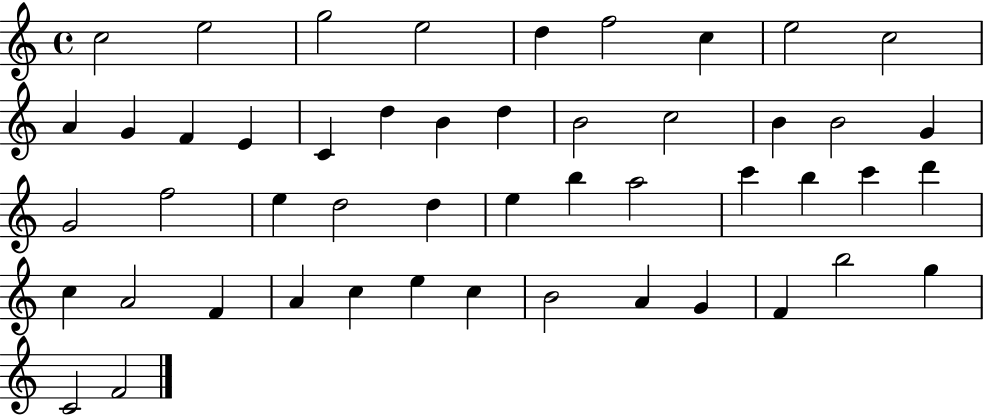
X:1
T:
M:C
L:1/8
K:C
c4 e4 | g4 e4 | d2 f4 c2 | e4 c4 |
A2 G2 F2 E2 | C2 d2 B2 d2 | B4 c4 | B2 B4 G2 |
G4 f4 | e2 d4 d2 | e2 b2 a4 | c'2 b2 c'2 d'2 |
c2 A4 F2 | A2 c2 e2 c2 | B4 A2 G2 | F2 b4 g2 |
C4 F4 |]